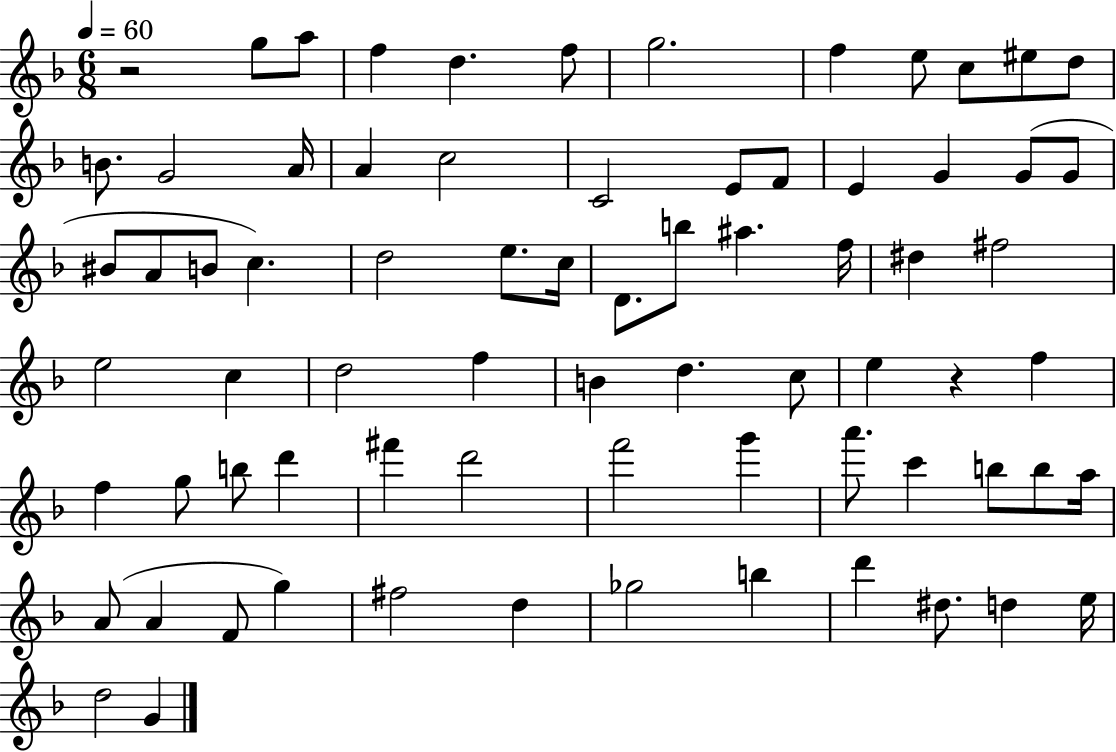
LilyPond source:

{
  \clef treble
  \numericTimeSignature
  \time 6/8
  \key f \major
  \tempo 4 = 60
  r2 g''8 a''8 | f''4 d''4. f''8 | g''2. | f''4 e''8 c''8 eis''8 d''8 | \break b'8. g'2 a'16 | a'4 c''2 | c'2 e'8 f'8 | e'4 g'4 g'8( g'8 | \break bis'8 a'8 b'8 c''4.) | d''2 e''8. c''16 | d'8. b''8 ais''4. f''16 | dis''4 fis''2 | \break e''2 c''4 | d''2 f''4 | b'4 d''4. c''8 | e''4 r4 f''4 | \break f''4 g''8 b''8 d'''4 | fis'''4 d'''2 | f'''2 g'''4 | a'''8. c'''4 b''8 b''8 a''16 | \break a'8( a'4 f'8 g''4) | fis''2 d''4 | ges''2 b''4 | d'''4 dis''8. d''4 e''16 | \break d''2 g'4 | \bar "|."
}